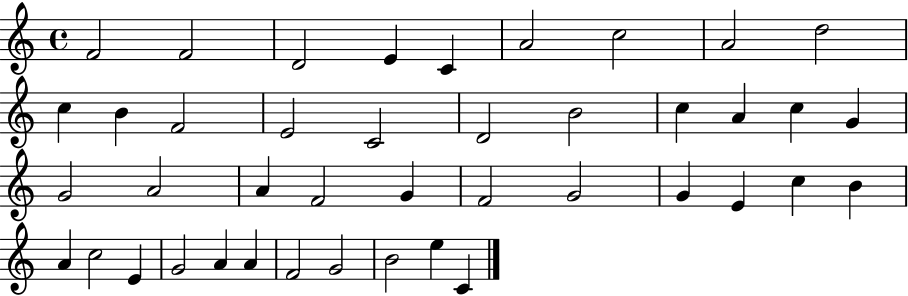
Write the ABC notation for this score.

X:1
T:
M:C
L:1/8
K:C
F4 F4 | D4 E2 C2 | A4 c4 | A4 d4 |
c2 B2 F4 | E4 C4 | D4 B4 | c2 A2 c2 G2 |
G4 A4 | A2 F4 G2 | F4 G4 | G2 E2 c2 B2 |
A2 c4 E2 | G4 A2 A2 | F4 G4 | B4 e2 C2 |]